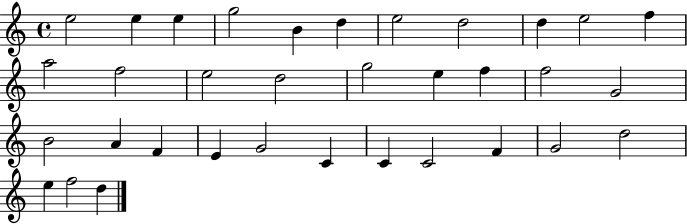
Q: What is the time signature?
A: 4/4